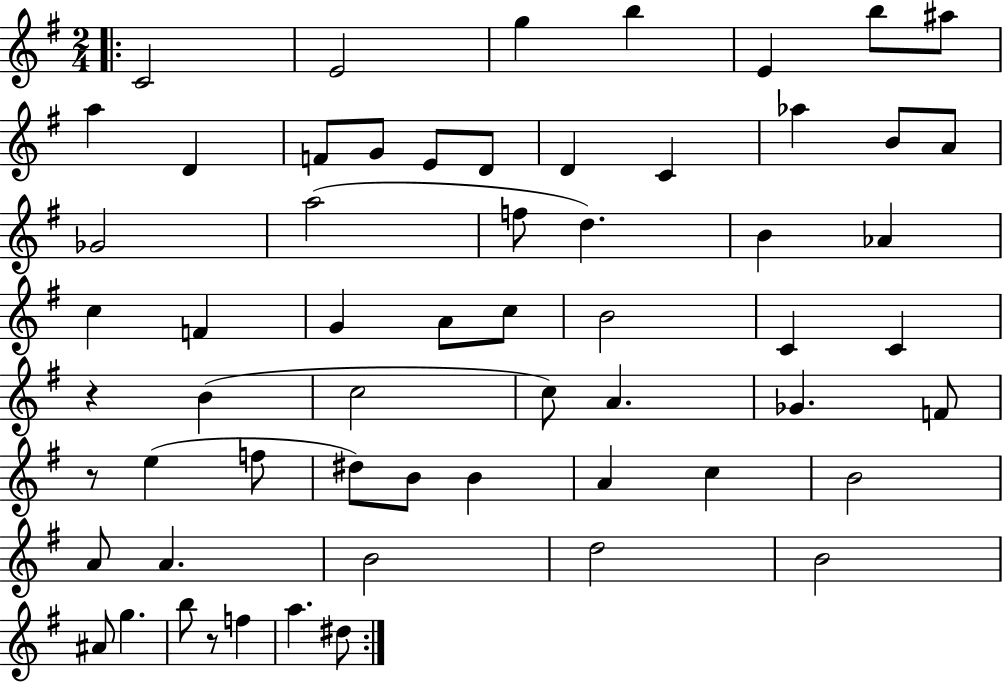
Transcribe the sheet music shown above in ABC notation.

X:1
T:
M:2/4
L:1/8
K:G
|: C4 | E4 | g2 b2 | E2 b ^a |
a2 D2 | =F G E D | D2 C2 | _a2 B =A |
_G4 | (a4 | =f d3) | B2 _A2 |
c2 =F2 | G2 A c | B4 | C2 C2 |
z2 (B2 | c4 | c) A3 | _G3 =F |
z (e2 =f | ^d) B B2 | A2 c2 | B4 |
A A3 | B4 | d4 | B4 |
^A g3 | b z =f2 | a3 ^d :|